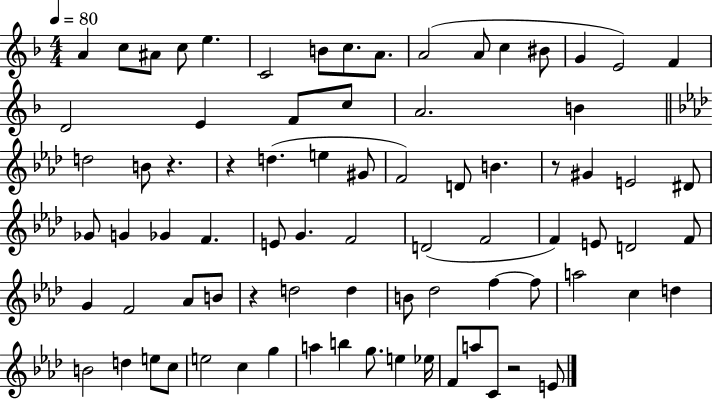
A4/q C5/e A#4/e C5/e E5/q. C4/h B4/e C5/e. A4/e. A4/h A4/e C5/q B#4/e G4/q E4/h F4/q D4/h E4/q F4/e C5/e A4/h. B4/q D5/h B4/e R/q. R/q D5/q. E5/q G#4/e F4/h D4/e B4/q. R/e G#4/q E4/h D#4/e Gb4/e G4/q Gb4/q F4/q. E4/e G4/q. F4/h D4/h F4/h F4/q E4/e D4/h F4/e G4/q F4/h Ab4/e B4/e R/q D5/h D5/q B4/e Db5/h F5/q F5/e A5/h C5/q D5/q B4/h D5/q E5/e C5/e E5/h C5/q G5/q A5/q B5/q G5/e. E5/q Eb5/s F4/e A5/e C4/e R/h E4/e